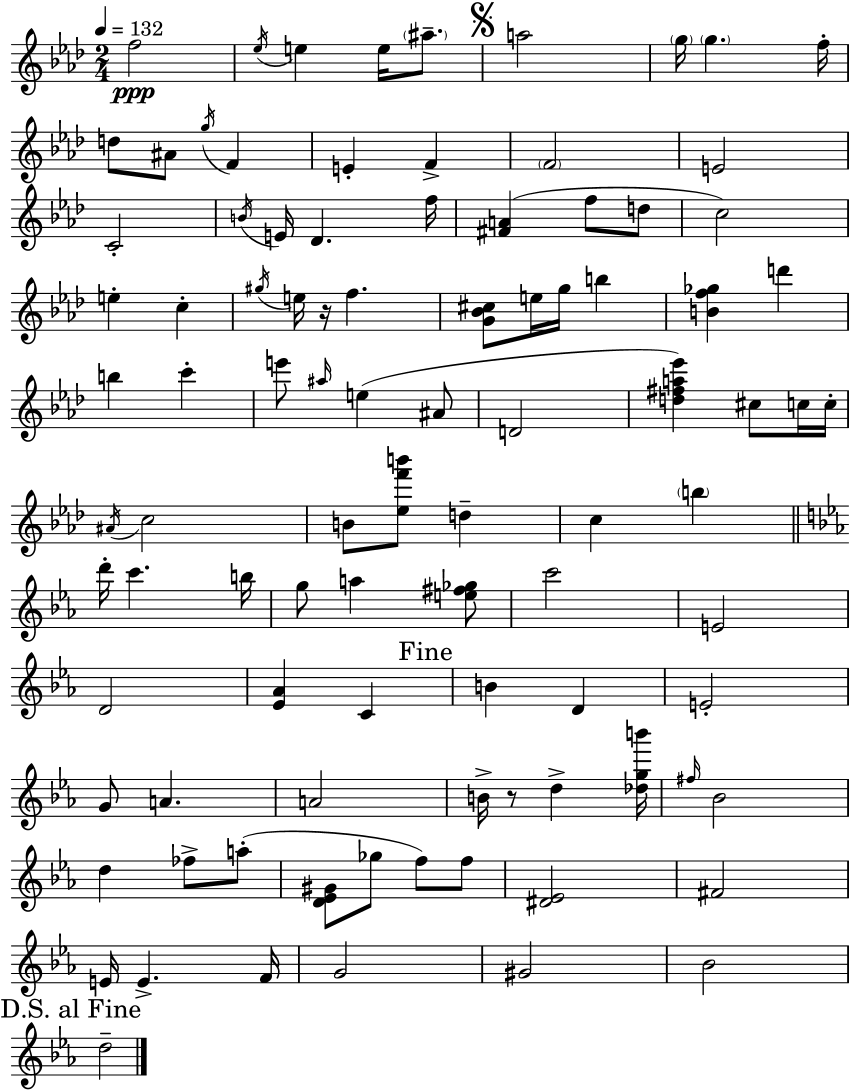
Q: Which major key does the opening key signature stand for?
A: Ab major